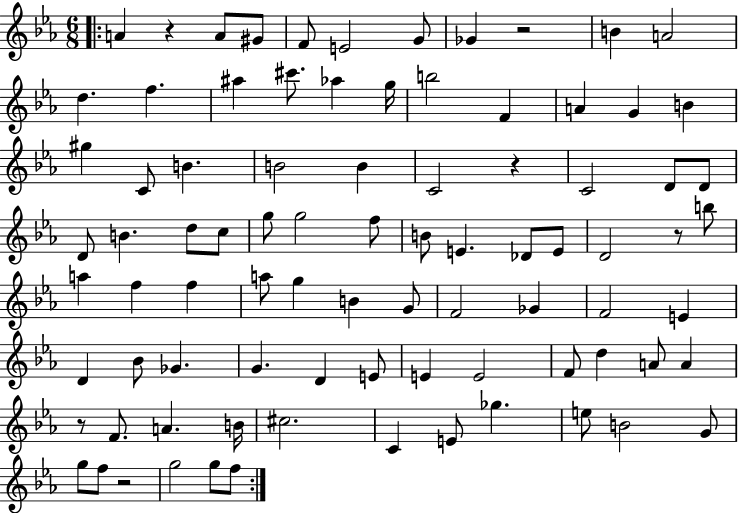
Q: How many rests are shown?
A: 6